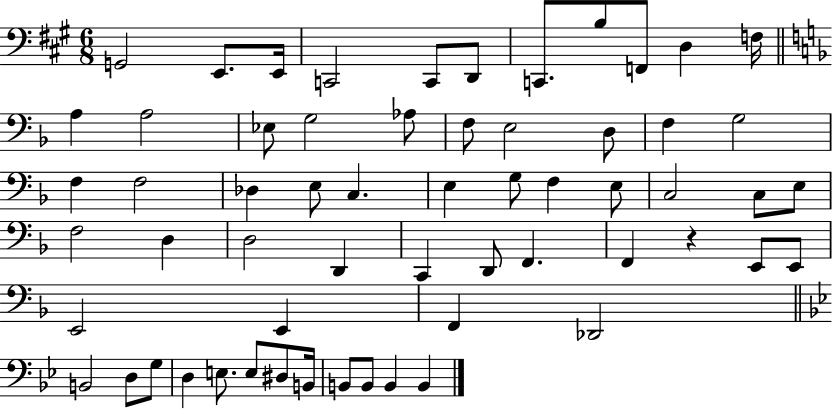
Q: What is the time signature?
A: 6/8